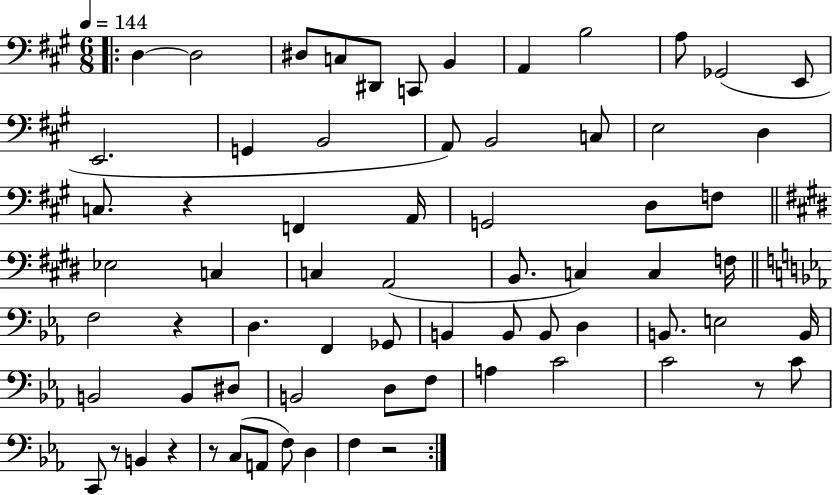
D3/q D3/h D#3/e C3/e D#2/e C2/e B2/q A2/q B3/h A3/e Gb2/h E2/e E2/h. G2/q B2/h A2/e B2/h C3/e E3/h D3/q C3/e. R/q F2/q A2/s G2/h D3/e F3/e Eb3/h C3/q C3/q A2/h B2/e. C3/q C3/q F3/s F3/h R/q D3/q. F2/q Gb2/e B2/q B2/e B2/e D3/q B2/e. E3/h B2/s B2/h B2/e D#3/e B2/h D3/e F3/e A3/q C4/h C4/h R/e C4/e C2/e R/e B2/q R/q R/e C3/e A2/e F3/e D3/q F3/q R/h